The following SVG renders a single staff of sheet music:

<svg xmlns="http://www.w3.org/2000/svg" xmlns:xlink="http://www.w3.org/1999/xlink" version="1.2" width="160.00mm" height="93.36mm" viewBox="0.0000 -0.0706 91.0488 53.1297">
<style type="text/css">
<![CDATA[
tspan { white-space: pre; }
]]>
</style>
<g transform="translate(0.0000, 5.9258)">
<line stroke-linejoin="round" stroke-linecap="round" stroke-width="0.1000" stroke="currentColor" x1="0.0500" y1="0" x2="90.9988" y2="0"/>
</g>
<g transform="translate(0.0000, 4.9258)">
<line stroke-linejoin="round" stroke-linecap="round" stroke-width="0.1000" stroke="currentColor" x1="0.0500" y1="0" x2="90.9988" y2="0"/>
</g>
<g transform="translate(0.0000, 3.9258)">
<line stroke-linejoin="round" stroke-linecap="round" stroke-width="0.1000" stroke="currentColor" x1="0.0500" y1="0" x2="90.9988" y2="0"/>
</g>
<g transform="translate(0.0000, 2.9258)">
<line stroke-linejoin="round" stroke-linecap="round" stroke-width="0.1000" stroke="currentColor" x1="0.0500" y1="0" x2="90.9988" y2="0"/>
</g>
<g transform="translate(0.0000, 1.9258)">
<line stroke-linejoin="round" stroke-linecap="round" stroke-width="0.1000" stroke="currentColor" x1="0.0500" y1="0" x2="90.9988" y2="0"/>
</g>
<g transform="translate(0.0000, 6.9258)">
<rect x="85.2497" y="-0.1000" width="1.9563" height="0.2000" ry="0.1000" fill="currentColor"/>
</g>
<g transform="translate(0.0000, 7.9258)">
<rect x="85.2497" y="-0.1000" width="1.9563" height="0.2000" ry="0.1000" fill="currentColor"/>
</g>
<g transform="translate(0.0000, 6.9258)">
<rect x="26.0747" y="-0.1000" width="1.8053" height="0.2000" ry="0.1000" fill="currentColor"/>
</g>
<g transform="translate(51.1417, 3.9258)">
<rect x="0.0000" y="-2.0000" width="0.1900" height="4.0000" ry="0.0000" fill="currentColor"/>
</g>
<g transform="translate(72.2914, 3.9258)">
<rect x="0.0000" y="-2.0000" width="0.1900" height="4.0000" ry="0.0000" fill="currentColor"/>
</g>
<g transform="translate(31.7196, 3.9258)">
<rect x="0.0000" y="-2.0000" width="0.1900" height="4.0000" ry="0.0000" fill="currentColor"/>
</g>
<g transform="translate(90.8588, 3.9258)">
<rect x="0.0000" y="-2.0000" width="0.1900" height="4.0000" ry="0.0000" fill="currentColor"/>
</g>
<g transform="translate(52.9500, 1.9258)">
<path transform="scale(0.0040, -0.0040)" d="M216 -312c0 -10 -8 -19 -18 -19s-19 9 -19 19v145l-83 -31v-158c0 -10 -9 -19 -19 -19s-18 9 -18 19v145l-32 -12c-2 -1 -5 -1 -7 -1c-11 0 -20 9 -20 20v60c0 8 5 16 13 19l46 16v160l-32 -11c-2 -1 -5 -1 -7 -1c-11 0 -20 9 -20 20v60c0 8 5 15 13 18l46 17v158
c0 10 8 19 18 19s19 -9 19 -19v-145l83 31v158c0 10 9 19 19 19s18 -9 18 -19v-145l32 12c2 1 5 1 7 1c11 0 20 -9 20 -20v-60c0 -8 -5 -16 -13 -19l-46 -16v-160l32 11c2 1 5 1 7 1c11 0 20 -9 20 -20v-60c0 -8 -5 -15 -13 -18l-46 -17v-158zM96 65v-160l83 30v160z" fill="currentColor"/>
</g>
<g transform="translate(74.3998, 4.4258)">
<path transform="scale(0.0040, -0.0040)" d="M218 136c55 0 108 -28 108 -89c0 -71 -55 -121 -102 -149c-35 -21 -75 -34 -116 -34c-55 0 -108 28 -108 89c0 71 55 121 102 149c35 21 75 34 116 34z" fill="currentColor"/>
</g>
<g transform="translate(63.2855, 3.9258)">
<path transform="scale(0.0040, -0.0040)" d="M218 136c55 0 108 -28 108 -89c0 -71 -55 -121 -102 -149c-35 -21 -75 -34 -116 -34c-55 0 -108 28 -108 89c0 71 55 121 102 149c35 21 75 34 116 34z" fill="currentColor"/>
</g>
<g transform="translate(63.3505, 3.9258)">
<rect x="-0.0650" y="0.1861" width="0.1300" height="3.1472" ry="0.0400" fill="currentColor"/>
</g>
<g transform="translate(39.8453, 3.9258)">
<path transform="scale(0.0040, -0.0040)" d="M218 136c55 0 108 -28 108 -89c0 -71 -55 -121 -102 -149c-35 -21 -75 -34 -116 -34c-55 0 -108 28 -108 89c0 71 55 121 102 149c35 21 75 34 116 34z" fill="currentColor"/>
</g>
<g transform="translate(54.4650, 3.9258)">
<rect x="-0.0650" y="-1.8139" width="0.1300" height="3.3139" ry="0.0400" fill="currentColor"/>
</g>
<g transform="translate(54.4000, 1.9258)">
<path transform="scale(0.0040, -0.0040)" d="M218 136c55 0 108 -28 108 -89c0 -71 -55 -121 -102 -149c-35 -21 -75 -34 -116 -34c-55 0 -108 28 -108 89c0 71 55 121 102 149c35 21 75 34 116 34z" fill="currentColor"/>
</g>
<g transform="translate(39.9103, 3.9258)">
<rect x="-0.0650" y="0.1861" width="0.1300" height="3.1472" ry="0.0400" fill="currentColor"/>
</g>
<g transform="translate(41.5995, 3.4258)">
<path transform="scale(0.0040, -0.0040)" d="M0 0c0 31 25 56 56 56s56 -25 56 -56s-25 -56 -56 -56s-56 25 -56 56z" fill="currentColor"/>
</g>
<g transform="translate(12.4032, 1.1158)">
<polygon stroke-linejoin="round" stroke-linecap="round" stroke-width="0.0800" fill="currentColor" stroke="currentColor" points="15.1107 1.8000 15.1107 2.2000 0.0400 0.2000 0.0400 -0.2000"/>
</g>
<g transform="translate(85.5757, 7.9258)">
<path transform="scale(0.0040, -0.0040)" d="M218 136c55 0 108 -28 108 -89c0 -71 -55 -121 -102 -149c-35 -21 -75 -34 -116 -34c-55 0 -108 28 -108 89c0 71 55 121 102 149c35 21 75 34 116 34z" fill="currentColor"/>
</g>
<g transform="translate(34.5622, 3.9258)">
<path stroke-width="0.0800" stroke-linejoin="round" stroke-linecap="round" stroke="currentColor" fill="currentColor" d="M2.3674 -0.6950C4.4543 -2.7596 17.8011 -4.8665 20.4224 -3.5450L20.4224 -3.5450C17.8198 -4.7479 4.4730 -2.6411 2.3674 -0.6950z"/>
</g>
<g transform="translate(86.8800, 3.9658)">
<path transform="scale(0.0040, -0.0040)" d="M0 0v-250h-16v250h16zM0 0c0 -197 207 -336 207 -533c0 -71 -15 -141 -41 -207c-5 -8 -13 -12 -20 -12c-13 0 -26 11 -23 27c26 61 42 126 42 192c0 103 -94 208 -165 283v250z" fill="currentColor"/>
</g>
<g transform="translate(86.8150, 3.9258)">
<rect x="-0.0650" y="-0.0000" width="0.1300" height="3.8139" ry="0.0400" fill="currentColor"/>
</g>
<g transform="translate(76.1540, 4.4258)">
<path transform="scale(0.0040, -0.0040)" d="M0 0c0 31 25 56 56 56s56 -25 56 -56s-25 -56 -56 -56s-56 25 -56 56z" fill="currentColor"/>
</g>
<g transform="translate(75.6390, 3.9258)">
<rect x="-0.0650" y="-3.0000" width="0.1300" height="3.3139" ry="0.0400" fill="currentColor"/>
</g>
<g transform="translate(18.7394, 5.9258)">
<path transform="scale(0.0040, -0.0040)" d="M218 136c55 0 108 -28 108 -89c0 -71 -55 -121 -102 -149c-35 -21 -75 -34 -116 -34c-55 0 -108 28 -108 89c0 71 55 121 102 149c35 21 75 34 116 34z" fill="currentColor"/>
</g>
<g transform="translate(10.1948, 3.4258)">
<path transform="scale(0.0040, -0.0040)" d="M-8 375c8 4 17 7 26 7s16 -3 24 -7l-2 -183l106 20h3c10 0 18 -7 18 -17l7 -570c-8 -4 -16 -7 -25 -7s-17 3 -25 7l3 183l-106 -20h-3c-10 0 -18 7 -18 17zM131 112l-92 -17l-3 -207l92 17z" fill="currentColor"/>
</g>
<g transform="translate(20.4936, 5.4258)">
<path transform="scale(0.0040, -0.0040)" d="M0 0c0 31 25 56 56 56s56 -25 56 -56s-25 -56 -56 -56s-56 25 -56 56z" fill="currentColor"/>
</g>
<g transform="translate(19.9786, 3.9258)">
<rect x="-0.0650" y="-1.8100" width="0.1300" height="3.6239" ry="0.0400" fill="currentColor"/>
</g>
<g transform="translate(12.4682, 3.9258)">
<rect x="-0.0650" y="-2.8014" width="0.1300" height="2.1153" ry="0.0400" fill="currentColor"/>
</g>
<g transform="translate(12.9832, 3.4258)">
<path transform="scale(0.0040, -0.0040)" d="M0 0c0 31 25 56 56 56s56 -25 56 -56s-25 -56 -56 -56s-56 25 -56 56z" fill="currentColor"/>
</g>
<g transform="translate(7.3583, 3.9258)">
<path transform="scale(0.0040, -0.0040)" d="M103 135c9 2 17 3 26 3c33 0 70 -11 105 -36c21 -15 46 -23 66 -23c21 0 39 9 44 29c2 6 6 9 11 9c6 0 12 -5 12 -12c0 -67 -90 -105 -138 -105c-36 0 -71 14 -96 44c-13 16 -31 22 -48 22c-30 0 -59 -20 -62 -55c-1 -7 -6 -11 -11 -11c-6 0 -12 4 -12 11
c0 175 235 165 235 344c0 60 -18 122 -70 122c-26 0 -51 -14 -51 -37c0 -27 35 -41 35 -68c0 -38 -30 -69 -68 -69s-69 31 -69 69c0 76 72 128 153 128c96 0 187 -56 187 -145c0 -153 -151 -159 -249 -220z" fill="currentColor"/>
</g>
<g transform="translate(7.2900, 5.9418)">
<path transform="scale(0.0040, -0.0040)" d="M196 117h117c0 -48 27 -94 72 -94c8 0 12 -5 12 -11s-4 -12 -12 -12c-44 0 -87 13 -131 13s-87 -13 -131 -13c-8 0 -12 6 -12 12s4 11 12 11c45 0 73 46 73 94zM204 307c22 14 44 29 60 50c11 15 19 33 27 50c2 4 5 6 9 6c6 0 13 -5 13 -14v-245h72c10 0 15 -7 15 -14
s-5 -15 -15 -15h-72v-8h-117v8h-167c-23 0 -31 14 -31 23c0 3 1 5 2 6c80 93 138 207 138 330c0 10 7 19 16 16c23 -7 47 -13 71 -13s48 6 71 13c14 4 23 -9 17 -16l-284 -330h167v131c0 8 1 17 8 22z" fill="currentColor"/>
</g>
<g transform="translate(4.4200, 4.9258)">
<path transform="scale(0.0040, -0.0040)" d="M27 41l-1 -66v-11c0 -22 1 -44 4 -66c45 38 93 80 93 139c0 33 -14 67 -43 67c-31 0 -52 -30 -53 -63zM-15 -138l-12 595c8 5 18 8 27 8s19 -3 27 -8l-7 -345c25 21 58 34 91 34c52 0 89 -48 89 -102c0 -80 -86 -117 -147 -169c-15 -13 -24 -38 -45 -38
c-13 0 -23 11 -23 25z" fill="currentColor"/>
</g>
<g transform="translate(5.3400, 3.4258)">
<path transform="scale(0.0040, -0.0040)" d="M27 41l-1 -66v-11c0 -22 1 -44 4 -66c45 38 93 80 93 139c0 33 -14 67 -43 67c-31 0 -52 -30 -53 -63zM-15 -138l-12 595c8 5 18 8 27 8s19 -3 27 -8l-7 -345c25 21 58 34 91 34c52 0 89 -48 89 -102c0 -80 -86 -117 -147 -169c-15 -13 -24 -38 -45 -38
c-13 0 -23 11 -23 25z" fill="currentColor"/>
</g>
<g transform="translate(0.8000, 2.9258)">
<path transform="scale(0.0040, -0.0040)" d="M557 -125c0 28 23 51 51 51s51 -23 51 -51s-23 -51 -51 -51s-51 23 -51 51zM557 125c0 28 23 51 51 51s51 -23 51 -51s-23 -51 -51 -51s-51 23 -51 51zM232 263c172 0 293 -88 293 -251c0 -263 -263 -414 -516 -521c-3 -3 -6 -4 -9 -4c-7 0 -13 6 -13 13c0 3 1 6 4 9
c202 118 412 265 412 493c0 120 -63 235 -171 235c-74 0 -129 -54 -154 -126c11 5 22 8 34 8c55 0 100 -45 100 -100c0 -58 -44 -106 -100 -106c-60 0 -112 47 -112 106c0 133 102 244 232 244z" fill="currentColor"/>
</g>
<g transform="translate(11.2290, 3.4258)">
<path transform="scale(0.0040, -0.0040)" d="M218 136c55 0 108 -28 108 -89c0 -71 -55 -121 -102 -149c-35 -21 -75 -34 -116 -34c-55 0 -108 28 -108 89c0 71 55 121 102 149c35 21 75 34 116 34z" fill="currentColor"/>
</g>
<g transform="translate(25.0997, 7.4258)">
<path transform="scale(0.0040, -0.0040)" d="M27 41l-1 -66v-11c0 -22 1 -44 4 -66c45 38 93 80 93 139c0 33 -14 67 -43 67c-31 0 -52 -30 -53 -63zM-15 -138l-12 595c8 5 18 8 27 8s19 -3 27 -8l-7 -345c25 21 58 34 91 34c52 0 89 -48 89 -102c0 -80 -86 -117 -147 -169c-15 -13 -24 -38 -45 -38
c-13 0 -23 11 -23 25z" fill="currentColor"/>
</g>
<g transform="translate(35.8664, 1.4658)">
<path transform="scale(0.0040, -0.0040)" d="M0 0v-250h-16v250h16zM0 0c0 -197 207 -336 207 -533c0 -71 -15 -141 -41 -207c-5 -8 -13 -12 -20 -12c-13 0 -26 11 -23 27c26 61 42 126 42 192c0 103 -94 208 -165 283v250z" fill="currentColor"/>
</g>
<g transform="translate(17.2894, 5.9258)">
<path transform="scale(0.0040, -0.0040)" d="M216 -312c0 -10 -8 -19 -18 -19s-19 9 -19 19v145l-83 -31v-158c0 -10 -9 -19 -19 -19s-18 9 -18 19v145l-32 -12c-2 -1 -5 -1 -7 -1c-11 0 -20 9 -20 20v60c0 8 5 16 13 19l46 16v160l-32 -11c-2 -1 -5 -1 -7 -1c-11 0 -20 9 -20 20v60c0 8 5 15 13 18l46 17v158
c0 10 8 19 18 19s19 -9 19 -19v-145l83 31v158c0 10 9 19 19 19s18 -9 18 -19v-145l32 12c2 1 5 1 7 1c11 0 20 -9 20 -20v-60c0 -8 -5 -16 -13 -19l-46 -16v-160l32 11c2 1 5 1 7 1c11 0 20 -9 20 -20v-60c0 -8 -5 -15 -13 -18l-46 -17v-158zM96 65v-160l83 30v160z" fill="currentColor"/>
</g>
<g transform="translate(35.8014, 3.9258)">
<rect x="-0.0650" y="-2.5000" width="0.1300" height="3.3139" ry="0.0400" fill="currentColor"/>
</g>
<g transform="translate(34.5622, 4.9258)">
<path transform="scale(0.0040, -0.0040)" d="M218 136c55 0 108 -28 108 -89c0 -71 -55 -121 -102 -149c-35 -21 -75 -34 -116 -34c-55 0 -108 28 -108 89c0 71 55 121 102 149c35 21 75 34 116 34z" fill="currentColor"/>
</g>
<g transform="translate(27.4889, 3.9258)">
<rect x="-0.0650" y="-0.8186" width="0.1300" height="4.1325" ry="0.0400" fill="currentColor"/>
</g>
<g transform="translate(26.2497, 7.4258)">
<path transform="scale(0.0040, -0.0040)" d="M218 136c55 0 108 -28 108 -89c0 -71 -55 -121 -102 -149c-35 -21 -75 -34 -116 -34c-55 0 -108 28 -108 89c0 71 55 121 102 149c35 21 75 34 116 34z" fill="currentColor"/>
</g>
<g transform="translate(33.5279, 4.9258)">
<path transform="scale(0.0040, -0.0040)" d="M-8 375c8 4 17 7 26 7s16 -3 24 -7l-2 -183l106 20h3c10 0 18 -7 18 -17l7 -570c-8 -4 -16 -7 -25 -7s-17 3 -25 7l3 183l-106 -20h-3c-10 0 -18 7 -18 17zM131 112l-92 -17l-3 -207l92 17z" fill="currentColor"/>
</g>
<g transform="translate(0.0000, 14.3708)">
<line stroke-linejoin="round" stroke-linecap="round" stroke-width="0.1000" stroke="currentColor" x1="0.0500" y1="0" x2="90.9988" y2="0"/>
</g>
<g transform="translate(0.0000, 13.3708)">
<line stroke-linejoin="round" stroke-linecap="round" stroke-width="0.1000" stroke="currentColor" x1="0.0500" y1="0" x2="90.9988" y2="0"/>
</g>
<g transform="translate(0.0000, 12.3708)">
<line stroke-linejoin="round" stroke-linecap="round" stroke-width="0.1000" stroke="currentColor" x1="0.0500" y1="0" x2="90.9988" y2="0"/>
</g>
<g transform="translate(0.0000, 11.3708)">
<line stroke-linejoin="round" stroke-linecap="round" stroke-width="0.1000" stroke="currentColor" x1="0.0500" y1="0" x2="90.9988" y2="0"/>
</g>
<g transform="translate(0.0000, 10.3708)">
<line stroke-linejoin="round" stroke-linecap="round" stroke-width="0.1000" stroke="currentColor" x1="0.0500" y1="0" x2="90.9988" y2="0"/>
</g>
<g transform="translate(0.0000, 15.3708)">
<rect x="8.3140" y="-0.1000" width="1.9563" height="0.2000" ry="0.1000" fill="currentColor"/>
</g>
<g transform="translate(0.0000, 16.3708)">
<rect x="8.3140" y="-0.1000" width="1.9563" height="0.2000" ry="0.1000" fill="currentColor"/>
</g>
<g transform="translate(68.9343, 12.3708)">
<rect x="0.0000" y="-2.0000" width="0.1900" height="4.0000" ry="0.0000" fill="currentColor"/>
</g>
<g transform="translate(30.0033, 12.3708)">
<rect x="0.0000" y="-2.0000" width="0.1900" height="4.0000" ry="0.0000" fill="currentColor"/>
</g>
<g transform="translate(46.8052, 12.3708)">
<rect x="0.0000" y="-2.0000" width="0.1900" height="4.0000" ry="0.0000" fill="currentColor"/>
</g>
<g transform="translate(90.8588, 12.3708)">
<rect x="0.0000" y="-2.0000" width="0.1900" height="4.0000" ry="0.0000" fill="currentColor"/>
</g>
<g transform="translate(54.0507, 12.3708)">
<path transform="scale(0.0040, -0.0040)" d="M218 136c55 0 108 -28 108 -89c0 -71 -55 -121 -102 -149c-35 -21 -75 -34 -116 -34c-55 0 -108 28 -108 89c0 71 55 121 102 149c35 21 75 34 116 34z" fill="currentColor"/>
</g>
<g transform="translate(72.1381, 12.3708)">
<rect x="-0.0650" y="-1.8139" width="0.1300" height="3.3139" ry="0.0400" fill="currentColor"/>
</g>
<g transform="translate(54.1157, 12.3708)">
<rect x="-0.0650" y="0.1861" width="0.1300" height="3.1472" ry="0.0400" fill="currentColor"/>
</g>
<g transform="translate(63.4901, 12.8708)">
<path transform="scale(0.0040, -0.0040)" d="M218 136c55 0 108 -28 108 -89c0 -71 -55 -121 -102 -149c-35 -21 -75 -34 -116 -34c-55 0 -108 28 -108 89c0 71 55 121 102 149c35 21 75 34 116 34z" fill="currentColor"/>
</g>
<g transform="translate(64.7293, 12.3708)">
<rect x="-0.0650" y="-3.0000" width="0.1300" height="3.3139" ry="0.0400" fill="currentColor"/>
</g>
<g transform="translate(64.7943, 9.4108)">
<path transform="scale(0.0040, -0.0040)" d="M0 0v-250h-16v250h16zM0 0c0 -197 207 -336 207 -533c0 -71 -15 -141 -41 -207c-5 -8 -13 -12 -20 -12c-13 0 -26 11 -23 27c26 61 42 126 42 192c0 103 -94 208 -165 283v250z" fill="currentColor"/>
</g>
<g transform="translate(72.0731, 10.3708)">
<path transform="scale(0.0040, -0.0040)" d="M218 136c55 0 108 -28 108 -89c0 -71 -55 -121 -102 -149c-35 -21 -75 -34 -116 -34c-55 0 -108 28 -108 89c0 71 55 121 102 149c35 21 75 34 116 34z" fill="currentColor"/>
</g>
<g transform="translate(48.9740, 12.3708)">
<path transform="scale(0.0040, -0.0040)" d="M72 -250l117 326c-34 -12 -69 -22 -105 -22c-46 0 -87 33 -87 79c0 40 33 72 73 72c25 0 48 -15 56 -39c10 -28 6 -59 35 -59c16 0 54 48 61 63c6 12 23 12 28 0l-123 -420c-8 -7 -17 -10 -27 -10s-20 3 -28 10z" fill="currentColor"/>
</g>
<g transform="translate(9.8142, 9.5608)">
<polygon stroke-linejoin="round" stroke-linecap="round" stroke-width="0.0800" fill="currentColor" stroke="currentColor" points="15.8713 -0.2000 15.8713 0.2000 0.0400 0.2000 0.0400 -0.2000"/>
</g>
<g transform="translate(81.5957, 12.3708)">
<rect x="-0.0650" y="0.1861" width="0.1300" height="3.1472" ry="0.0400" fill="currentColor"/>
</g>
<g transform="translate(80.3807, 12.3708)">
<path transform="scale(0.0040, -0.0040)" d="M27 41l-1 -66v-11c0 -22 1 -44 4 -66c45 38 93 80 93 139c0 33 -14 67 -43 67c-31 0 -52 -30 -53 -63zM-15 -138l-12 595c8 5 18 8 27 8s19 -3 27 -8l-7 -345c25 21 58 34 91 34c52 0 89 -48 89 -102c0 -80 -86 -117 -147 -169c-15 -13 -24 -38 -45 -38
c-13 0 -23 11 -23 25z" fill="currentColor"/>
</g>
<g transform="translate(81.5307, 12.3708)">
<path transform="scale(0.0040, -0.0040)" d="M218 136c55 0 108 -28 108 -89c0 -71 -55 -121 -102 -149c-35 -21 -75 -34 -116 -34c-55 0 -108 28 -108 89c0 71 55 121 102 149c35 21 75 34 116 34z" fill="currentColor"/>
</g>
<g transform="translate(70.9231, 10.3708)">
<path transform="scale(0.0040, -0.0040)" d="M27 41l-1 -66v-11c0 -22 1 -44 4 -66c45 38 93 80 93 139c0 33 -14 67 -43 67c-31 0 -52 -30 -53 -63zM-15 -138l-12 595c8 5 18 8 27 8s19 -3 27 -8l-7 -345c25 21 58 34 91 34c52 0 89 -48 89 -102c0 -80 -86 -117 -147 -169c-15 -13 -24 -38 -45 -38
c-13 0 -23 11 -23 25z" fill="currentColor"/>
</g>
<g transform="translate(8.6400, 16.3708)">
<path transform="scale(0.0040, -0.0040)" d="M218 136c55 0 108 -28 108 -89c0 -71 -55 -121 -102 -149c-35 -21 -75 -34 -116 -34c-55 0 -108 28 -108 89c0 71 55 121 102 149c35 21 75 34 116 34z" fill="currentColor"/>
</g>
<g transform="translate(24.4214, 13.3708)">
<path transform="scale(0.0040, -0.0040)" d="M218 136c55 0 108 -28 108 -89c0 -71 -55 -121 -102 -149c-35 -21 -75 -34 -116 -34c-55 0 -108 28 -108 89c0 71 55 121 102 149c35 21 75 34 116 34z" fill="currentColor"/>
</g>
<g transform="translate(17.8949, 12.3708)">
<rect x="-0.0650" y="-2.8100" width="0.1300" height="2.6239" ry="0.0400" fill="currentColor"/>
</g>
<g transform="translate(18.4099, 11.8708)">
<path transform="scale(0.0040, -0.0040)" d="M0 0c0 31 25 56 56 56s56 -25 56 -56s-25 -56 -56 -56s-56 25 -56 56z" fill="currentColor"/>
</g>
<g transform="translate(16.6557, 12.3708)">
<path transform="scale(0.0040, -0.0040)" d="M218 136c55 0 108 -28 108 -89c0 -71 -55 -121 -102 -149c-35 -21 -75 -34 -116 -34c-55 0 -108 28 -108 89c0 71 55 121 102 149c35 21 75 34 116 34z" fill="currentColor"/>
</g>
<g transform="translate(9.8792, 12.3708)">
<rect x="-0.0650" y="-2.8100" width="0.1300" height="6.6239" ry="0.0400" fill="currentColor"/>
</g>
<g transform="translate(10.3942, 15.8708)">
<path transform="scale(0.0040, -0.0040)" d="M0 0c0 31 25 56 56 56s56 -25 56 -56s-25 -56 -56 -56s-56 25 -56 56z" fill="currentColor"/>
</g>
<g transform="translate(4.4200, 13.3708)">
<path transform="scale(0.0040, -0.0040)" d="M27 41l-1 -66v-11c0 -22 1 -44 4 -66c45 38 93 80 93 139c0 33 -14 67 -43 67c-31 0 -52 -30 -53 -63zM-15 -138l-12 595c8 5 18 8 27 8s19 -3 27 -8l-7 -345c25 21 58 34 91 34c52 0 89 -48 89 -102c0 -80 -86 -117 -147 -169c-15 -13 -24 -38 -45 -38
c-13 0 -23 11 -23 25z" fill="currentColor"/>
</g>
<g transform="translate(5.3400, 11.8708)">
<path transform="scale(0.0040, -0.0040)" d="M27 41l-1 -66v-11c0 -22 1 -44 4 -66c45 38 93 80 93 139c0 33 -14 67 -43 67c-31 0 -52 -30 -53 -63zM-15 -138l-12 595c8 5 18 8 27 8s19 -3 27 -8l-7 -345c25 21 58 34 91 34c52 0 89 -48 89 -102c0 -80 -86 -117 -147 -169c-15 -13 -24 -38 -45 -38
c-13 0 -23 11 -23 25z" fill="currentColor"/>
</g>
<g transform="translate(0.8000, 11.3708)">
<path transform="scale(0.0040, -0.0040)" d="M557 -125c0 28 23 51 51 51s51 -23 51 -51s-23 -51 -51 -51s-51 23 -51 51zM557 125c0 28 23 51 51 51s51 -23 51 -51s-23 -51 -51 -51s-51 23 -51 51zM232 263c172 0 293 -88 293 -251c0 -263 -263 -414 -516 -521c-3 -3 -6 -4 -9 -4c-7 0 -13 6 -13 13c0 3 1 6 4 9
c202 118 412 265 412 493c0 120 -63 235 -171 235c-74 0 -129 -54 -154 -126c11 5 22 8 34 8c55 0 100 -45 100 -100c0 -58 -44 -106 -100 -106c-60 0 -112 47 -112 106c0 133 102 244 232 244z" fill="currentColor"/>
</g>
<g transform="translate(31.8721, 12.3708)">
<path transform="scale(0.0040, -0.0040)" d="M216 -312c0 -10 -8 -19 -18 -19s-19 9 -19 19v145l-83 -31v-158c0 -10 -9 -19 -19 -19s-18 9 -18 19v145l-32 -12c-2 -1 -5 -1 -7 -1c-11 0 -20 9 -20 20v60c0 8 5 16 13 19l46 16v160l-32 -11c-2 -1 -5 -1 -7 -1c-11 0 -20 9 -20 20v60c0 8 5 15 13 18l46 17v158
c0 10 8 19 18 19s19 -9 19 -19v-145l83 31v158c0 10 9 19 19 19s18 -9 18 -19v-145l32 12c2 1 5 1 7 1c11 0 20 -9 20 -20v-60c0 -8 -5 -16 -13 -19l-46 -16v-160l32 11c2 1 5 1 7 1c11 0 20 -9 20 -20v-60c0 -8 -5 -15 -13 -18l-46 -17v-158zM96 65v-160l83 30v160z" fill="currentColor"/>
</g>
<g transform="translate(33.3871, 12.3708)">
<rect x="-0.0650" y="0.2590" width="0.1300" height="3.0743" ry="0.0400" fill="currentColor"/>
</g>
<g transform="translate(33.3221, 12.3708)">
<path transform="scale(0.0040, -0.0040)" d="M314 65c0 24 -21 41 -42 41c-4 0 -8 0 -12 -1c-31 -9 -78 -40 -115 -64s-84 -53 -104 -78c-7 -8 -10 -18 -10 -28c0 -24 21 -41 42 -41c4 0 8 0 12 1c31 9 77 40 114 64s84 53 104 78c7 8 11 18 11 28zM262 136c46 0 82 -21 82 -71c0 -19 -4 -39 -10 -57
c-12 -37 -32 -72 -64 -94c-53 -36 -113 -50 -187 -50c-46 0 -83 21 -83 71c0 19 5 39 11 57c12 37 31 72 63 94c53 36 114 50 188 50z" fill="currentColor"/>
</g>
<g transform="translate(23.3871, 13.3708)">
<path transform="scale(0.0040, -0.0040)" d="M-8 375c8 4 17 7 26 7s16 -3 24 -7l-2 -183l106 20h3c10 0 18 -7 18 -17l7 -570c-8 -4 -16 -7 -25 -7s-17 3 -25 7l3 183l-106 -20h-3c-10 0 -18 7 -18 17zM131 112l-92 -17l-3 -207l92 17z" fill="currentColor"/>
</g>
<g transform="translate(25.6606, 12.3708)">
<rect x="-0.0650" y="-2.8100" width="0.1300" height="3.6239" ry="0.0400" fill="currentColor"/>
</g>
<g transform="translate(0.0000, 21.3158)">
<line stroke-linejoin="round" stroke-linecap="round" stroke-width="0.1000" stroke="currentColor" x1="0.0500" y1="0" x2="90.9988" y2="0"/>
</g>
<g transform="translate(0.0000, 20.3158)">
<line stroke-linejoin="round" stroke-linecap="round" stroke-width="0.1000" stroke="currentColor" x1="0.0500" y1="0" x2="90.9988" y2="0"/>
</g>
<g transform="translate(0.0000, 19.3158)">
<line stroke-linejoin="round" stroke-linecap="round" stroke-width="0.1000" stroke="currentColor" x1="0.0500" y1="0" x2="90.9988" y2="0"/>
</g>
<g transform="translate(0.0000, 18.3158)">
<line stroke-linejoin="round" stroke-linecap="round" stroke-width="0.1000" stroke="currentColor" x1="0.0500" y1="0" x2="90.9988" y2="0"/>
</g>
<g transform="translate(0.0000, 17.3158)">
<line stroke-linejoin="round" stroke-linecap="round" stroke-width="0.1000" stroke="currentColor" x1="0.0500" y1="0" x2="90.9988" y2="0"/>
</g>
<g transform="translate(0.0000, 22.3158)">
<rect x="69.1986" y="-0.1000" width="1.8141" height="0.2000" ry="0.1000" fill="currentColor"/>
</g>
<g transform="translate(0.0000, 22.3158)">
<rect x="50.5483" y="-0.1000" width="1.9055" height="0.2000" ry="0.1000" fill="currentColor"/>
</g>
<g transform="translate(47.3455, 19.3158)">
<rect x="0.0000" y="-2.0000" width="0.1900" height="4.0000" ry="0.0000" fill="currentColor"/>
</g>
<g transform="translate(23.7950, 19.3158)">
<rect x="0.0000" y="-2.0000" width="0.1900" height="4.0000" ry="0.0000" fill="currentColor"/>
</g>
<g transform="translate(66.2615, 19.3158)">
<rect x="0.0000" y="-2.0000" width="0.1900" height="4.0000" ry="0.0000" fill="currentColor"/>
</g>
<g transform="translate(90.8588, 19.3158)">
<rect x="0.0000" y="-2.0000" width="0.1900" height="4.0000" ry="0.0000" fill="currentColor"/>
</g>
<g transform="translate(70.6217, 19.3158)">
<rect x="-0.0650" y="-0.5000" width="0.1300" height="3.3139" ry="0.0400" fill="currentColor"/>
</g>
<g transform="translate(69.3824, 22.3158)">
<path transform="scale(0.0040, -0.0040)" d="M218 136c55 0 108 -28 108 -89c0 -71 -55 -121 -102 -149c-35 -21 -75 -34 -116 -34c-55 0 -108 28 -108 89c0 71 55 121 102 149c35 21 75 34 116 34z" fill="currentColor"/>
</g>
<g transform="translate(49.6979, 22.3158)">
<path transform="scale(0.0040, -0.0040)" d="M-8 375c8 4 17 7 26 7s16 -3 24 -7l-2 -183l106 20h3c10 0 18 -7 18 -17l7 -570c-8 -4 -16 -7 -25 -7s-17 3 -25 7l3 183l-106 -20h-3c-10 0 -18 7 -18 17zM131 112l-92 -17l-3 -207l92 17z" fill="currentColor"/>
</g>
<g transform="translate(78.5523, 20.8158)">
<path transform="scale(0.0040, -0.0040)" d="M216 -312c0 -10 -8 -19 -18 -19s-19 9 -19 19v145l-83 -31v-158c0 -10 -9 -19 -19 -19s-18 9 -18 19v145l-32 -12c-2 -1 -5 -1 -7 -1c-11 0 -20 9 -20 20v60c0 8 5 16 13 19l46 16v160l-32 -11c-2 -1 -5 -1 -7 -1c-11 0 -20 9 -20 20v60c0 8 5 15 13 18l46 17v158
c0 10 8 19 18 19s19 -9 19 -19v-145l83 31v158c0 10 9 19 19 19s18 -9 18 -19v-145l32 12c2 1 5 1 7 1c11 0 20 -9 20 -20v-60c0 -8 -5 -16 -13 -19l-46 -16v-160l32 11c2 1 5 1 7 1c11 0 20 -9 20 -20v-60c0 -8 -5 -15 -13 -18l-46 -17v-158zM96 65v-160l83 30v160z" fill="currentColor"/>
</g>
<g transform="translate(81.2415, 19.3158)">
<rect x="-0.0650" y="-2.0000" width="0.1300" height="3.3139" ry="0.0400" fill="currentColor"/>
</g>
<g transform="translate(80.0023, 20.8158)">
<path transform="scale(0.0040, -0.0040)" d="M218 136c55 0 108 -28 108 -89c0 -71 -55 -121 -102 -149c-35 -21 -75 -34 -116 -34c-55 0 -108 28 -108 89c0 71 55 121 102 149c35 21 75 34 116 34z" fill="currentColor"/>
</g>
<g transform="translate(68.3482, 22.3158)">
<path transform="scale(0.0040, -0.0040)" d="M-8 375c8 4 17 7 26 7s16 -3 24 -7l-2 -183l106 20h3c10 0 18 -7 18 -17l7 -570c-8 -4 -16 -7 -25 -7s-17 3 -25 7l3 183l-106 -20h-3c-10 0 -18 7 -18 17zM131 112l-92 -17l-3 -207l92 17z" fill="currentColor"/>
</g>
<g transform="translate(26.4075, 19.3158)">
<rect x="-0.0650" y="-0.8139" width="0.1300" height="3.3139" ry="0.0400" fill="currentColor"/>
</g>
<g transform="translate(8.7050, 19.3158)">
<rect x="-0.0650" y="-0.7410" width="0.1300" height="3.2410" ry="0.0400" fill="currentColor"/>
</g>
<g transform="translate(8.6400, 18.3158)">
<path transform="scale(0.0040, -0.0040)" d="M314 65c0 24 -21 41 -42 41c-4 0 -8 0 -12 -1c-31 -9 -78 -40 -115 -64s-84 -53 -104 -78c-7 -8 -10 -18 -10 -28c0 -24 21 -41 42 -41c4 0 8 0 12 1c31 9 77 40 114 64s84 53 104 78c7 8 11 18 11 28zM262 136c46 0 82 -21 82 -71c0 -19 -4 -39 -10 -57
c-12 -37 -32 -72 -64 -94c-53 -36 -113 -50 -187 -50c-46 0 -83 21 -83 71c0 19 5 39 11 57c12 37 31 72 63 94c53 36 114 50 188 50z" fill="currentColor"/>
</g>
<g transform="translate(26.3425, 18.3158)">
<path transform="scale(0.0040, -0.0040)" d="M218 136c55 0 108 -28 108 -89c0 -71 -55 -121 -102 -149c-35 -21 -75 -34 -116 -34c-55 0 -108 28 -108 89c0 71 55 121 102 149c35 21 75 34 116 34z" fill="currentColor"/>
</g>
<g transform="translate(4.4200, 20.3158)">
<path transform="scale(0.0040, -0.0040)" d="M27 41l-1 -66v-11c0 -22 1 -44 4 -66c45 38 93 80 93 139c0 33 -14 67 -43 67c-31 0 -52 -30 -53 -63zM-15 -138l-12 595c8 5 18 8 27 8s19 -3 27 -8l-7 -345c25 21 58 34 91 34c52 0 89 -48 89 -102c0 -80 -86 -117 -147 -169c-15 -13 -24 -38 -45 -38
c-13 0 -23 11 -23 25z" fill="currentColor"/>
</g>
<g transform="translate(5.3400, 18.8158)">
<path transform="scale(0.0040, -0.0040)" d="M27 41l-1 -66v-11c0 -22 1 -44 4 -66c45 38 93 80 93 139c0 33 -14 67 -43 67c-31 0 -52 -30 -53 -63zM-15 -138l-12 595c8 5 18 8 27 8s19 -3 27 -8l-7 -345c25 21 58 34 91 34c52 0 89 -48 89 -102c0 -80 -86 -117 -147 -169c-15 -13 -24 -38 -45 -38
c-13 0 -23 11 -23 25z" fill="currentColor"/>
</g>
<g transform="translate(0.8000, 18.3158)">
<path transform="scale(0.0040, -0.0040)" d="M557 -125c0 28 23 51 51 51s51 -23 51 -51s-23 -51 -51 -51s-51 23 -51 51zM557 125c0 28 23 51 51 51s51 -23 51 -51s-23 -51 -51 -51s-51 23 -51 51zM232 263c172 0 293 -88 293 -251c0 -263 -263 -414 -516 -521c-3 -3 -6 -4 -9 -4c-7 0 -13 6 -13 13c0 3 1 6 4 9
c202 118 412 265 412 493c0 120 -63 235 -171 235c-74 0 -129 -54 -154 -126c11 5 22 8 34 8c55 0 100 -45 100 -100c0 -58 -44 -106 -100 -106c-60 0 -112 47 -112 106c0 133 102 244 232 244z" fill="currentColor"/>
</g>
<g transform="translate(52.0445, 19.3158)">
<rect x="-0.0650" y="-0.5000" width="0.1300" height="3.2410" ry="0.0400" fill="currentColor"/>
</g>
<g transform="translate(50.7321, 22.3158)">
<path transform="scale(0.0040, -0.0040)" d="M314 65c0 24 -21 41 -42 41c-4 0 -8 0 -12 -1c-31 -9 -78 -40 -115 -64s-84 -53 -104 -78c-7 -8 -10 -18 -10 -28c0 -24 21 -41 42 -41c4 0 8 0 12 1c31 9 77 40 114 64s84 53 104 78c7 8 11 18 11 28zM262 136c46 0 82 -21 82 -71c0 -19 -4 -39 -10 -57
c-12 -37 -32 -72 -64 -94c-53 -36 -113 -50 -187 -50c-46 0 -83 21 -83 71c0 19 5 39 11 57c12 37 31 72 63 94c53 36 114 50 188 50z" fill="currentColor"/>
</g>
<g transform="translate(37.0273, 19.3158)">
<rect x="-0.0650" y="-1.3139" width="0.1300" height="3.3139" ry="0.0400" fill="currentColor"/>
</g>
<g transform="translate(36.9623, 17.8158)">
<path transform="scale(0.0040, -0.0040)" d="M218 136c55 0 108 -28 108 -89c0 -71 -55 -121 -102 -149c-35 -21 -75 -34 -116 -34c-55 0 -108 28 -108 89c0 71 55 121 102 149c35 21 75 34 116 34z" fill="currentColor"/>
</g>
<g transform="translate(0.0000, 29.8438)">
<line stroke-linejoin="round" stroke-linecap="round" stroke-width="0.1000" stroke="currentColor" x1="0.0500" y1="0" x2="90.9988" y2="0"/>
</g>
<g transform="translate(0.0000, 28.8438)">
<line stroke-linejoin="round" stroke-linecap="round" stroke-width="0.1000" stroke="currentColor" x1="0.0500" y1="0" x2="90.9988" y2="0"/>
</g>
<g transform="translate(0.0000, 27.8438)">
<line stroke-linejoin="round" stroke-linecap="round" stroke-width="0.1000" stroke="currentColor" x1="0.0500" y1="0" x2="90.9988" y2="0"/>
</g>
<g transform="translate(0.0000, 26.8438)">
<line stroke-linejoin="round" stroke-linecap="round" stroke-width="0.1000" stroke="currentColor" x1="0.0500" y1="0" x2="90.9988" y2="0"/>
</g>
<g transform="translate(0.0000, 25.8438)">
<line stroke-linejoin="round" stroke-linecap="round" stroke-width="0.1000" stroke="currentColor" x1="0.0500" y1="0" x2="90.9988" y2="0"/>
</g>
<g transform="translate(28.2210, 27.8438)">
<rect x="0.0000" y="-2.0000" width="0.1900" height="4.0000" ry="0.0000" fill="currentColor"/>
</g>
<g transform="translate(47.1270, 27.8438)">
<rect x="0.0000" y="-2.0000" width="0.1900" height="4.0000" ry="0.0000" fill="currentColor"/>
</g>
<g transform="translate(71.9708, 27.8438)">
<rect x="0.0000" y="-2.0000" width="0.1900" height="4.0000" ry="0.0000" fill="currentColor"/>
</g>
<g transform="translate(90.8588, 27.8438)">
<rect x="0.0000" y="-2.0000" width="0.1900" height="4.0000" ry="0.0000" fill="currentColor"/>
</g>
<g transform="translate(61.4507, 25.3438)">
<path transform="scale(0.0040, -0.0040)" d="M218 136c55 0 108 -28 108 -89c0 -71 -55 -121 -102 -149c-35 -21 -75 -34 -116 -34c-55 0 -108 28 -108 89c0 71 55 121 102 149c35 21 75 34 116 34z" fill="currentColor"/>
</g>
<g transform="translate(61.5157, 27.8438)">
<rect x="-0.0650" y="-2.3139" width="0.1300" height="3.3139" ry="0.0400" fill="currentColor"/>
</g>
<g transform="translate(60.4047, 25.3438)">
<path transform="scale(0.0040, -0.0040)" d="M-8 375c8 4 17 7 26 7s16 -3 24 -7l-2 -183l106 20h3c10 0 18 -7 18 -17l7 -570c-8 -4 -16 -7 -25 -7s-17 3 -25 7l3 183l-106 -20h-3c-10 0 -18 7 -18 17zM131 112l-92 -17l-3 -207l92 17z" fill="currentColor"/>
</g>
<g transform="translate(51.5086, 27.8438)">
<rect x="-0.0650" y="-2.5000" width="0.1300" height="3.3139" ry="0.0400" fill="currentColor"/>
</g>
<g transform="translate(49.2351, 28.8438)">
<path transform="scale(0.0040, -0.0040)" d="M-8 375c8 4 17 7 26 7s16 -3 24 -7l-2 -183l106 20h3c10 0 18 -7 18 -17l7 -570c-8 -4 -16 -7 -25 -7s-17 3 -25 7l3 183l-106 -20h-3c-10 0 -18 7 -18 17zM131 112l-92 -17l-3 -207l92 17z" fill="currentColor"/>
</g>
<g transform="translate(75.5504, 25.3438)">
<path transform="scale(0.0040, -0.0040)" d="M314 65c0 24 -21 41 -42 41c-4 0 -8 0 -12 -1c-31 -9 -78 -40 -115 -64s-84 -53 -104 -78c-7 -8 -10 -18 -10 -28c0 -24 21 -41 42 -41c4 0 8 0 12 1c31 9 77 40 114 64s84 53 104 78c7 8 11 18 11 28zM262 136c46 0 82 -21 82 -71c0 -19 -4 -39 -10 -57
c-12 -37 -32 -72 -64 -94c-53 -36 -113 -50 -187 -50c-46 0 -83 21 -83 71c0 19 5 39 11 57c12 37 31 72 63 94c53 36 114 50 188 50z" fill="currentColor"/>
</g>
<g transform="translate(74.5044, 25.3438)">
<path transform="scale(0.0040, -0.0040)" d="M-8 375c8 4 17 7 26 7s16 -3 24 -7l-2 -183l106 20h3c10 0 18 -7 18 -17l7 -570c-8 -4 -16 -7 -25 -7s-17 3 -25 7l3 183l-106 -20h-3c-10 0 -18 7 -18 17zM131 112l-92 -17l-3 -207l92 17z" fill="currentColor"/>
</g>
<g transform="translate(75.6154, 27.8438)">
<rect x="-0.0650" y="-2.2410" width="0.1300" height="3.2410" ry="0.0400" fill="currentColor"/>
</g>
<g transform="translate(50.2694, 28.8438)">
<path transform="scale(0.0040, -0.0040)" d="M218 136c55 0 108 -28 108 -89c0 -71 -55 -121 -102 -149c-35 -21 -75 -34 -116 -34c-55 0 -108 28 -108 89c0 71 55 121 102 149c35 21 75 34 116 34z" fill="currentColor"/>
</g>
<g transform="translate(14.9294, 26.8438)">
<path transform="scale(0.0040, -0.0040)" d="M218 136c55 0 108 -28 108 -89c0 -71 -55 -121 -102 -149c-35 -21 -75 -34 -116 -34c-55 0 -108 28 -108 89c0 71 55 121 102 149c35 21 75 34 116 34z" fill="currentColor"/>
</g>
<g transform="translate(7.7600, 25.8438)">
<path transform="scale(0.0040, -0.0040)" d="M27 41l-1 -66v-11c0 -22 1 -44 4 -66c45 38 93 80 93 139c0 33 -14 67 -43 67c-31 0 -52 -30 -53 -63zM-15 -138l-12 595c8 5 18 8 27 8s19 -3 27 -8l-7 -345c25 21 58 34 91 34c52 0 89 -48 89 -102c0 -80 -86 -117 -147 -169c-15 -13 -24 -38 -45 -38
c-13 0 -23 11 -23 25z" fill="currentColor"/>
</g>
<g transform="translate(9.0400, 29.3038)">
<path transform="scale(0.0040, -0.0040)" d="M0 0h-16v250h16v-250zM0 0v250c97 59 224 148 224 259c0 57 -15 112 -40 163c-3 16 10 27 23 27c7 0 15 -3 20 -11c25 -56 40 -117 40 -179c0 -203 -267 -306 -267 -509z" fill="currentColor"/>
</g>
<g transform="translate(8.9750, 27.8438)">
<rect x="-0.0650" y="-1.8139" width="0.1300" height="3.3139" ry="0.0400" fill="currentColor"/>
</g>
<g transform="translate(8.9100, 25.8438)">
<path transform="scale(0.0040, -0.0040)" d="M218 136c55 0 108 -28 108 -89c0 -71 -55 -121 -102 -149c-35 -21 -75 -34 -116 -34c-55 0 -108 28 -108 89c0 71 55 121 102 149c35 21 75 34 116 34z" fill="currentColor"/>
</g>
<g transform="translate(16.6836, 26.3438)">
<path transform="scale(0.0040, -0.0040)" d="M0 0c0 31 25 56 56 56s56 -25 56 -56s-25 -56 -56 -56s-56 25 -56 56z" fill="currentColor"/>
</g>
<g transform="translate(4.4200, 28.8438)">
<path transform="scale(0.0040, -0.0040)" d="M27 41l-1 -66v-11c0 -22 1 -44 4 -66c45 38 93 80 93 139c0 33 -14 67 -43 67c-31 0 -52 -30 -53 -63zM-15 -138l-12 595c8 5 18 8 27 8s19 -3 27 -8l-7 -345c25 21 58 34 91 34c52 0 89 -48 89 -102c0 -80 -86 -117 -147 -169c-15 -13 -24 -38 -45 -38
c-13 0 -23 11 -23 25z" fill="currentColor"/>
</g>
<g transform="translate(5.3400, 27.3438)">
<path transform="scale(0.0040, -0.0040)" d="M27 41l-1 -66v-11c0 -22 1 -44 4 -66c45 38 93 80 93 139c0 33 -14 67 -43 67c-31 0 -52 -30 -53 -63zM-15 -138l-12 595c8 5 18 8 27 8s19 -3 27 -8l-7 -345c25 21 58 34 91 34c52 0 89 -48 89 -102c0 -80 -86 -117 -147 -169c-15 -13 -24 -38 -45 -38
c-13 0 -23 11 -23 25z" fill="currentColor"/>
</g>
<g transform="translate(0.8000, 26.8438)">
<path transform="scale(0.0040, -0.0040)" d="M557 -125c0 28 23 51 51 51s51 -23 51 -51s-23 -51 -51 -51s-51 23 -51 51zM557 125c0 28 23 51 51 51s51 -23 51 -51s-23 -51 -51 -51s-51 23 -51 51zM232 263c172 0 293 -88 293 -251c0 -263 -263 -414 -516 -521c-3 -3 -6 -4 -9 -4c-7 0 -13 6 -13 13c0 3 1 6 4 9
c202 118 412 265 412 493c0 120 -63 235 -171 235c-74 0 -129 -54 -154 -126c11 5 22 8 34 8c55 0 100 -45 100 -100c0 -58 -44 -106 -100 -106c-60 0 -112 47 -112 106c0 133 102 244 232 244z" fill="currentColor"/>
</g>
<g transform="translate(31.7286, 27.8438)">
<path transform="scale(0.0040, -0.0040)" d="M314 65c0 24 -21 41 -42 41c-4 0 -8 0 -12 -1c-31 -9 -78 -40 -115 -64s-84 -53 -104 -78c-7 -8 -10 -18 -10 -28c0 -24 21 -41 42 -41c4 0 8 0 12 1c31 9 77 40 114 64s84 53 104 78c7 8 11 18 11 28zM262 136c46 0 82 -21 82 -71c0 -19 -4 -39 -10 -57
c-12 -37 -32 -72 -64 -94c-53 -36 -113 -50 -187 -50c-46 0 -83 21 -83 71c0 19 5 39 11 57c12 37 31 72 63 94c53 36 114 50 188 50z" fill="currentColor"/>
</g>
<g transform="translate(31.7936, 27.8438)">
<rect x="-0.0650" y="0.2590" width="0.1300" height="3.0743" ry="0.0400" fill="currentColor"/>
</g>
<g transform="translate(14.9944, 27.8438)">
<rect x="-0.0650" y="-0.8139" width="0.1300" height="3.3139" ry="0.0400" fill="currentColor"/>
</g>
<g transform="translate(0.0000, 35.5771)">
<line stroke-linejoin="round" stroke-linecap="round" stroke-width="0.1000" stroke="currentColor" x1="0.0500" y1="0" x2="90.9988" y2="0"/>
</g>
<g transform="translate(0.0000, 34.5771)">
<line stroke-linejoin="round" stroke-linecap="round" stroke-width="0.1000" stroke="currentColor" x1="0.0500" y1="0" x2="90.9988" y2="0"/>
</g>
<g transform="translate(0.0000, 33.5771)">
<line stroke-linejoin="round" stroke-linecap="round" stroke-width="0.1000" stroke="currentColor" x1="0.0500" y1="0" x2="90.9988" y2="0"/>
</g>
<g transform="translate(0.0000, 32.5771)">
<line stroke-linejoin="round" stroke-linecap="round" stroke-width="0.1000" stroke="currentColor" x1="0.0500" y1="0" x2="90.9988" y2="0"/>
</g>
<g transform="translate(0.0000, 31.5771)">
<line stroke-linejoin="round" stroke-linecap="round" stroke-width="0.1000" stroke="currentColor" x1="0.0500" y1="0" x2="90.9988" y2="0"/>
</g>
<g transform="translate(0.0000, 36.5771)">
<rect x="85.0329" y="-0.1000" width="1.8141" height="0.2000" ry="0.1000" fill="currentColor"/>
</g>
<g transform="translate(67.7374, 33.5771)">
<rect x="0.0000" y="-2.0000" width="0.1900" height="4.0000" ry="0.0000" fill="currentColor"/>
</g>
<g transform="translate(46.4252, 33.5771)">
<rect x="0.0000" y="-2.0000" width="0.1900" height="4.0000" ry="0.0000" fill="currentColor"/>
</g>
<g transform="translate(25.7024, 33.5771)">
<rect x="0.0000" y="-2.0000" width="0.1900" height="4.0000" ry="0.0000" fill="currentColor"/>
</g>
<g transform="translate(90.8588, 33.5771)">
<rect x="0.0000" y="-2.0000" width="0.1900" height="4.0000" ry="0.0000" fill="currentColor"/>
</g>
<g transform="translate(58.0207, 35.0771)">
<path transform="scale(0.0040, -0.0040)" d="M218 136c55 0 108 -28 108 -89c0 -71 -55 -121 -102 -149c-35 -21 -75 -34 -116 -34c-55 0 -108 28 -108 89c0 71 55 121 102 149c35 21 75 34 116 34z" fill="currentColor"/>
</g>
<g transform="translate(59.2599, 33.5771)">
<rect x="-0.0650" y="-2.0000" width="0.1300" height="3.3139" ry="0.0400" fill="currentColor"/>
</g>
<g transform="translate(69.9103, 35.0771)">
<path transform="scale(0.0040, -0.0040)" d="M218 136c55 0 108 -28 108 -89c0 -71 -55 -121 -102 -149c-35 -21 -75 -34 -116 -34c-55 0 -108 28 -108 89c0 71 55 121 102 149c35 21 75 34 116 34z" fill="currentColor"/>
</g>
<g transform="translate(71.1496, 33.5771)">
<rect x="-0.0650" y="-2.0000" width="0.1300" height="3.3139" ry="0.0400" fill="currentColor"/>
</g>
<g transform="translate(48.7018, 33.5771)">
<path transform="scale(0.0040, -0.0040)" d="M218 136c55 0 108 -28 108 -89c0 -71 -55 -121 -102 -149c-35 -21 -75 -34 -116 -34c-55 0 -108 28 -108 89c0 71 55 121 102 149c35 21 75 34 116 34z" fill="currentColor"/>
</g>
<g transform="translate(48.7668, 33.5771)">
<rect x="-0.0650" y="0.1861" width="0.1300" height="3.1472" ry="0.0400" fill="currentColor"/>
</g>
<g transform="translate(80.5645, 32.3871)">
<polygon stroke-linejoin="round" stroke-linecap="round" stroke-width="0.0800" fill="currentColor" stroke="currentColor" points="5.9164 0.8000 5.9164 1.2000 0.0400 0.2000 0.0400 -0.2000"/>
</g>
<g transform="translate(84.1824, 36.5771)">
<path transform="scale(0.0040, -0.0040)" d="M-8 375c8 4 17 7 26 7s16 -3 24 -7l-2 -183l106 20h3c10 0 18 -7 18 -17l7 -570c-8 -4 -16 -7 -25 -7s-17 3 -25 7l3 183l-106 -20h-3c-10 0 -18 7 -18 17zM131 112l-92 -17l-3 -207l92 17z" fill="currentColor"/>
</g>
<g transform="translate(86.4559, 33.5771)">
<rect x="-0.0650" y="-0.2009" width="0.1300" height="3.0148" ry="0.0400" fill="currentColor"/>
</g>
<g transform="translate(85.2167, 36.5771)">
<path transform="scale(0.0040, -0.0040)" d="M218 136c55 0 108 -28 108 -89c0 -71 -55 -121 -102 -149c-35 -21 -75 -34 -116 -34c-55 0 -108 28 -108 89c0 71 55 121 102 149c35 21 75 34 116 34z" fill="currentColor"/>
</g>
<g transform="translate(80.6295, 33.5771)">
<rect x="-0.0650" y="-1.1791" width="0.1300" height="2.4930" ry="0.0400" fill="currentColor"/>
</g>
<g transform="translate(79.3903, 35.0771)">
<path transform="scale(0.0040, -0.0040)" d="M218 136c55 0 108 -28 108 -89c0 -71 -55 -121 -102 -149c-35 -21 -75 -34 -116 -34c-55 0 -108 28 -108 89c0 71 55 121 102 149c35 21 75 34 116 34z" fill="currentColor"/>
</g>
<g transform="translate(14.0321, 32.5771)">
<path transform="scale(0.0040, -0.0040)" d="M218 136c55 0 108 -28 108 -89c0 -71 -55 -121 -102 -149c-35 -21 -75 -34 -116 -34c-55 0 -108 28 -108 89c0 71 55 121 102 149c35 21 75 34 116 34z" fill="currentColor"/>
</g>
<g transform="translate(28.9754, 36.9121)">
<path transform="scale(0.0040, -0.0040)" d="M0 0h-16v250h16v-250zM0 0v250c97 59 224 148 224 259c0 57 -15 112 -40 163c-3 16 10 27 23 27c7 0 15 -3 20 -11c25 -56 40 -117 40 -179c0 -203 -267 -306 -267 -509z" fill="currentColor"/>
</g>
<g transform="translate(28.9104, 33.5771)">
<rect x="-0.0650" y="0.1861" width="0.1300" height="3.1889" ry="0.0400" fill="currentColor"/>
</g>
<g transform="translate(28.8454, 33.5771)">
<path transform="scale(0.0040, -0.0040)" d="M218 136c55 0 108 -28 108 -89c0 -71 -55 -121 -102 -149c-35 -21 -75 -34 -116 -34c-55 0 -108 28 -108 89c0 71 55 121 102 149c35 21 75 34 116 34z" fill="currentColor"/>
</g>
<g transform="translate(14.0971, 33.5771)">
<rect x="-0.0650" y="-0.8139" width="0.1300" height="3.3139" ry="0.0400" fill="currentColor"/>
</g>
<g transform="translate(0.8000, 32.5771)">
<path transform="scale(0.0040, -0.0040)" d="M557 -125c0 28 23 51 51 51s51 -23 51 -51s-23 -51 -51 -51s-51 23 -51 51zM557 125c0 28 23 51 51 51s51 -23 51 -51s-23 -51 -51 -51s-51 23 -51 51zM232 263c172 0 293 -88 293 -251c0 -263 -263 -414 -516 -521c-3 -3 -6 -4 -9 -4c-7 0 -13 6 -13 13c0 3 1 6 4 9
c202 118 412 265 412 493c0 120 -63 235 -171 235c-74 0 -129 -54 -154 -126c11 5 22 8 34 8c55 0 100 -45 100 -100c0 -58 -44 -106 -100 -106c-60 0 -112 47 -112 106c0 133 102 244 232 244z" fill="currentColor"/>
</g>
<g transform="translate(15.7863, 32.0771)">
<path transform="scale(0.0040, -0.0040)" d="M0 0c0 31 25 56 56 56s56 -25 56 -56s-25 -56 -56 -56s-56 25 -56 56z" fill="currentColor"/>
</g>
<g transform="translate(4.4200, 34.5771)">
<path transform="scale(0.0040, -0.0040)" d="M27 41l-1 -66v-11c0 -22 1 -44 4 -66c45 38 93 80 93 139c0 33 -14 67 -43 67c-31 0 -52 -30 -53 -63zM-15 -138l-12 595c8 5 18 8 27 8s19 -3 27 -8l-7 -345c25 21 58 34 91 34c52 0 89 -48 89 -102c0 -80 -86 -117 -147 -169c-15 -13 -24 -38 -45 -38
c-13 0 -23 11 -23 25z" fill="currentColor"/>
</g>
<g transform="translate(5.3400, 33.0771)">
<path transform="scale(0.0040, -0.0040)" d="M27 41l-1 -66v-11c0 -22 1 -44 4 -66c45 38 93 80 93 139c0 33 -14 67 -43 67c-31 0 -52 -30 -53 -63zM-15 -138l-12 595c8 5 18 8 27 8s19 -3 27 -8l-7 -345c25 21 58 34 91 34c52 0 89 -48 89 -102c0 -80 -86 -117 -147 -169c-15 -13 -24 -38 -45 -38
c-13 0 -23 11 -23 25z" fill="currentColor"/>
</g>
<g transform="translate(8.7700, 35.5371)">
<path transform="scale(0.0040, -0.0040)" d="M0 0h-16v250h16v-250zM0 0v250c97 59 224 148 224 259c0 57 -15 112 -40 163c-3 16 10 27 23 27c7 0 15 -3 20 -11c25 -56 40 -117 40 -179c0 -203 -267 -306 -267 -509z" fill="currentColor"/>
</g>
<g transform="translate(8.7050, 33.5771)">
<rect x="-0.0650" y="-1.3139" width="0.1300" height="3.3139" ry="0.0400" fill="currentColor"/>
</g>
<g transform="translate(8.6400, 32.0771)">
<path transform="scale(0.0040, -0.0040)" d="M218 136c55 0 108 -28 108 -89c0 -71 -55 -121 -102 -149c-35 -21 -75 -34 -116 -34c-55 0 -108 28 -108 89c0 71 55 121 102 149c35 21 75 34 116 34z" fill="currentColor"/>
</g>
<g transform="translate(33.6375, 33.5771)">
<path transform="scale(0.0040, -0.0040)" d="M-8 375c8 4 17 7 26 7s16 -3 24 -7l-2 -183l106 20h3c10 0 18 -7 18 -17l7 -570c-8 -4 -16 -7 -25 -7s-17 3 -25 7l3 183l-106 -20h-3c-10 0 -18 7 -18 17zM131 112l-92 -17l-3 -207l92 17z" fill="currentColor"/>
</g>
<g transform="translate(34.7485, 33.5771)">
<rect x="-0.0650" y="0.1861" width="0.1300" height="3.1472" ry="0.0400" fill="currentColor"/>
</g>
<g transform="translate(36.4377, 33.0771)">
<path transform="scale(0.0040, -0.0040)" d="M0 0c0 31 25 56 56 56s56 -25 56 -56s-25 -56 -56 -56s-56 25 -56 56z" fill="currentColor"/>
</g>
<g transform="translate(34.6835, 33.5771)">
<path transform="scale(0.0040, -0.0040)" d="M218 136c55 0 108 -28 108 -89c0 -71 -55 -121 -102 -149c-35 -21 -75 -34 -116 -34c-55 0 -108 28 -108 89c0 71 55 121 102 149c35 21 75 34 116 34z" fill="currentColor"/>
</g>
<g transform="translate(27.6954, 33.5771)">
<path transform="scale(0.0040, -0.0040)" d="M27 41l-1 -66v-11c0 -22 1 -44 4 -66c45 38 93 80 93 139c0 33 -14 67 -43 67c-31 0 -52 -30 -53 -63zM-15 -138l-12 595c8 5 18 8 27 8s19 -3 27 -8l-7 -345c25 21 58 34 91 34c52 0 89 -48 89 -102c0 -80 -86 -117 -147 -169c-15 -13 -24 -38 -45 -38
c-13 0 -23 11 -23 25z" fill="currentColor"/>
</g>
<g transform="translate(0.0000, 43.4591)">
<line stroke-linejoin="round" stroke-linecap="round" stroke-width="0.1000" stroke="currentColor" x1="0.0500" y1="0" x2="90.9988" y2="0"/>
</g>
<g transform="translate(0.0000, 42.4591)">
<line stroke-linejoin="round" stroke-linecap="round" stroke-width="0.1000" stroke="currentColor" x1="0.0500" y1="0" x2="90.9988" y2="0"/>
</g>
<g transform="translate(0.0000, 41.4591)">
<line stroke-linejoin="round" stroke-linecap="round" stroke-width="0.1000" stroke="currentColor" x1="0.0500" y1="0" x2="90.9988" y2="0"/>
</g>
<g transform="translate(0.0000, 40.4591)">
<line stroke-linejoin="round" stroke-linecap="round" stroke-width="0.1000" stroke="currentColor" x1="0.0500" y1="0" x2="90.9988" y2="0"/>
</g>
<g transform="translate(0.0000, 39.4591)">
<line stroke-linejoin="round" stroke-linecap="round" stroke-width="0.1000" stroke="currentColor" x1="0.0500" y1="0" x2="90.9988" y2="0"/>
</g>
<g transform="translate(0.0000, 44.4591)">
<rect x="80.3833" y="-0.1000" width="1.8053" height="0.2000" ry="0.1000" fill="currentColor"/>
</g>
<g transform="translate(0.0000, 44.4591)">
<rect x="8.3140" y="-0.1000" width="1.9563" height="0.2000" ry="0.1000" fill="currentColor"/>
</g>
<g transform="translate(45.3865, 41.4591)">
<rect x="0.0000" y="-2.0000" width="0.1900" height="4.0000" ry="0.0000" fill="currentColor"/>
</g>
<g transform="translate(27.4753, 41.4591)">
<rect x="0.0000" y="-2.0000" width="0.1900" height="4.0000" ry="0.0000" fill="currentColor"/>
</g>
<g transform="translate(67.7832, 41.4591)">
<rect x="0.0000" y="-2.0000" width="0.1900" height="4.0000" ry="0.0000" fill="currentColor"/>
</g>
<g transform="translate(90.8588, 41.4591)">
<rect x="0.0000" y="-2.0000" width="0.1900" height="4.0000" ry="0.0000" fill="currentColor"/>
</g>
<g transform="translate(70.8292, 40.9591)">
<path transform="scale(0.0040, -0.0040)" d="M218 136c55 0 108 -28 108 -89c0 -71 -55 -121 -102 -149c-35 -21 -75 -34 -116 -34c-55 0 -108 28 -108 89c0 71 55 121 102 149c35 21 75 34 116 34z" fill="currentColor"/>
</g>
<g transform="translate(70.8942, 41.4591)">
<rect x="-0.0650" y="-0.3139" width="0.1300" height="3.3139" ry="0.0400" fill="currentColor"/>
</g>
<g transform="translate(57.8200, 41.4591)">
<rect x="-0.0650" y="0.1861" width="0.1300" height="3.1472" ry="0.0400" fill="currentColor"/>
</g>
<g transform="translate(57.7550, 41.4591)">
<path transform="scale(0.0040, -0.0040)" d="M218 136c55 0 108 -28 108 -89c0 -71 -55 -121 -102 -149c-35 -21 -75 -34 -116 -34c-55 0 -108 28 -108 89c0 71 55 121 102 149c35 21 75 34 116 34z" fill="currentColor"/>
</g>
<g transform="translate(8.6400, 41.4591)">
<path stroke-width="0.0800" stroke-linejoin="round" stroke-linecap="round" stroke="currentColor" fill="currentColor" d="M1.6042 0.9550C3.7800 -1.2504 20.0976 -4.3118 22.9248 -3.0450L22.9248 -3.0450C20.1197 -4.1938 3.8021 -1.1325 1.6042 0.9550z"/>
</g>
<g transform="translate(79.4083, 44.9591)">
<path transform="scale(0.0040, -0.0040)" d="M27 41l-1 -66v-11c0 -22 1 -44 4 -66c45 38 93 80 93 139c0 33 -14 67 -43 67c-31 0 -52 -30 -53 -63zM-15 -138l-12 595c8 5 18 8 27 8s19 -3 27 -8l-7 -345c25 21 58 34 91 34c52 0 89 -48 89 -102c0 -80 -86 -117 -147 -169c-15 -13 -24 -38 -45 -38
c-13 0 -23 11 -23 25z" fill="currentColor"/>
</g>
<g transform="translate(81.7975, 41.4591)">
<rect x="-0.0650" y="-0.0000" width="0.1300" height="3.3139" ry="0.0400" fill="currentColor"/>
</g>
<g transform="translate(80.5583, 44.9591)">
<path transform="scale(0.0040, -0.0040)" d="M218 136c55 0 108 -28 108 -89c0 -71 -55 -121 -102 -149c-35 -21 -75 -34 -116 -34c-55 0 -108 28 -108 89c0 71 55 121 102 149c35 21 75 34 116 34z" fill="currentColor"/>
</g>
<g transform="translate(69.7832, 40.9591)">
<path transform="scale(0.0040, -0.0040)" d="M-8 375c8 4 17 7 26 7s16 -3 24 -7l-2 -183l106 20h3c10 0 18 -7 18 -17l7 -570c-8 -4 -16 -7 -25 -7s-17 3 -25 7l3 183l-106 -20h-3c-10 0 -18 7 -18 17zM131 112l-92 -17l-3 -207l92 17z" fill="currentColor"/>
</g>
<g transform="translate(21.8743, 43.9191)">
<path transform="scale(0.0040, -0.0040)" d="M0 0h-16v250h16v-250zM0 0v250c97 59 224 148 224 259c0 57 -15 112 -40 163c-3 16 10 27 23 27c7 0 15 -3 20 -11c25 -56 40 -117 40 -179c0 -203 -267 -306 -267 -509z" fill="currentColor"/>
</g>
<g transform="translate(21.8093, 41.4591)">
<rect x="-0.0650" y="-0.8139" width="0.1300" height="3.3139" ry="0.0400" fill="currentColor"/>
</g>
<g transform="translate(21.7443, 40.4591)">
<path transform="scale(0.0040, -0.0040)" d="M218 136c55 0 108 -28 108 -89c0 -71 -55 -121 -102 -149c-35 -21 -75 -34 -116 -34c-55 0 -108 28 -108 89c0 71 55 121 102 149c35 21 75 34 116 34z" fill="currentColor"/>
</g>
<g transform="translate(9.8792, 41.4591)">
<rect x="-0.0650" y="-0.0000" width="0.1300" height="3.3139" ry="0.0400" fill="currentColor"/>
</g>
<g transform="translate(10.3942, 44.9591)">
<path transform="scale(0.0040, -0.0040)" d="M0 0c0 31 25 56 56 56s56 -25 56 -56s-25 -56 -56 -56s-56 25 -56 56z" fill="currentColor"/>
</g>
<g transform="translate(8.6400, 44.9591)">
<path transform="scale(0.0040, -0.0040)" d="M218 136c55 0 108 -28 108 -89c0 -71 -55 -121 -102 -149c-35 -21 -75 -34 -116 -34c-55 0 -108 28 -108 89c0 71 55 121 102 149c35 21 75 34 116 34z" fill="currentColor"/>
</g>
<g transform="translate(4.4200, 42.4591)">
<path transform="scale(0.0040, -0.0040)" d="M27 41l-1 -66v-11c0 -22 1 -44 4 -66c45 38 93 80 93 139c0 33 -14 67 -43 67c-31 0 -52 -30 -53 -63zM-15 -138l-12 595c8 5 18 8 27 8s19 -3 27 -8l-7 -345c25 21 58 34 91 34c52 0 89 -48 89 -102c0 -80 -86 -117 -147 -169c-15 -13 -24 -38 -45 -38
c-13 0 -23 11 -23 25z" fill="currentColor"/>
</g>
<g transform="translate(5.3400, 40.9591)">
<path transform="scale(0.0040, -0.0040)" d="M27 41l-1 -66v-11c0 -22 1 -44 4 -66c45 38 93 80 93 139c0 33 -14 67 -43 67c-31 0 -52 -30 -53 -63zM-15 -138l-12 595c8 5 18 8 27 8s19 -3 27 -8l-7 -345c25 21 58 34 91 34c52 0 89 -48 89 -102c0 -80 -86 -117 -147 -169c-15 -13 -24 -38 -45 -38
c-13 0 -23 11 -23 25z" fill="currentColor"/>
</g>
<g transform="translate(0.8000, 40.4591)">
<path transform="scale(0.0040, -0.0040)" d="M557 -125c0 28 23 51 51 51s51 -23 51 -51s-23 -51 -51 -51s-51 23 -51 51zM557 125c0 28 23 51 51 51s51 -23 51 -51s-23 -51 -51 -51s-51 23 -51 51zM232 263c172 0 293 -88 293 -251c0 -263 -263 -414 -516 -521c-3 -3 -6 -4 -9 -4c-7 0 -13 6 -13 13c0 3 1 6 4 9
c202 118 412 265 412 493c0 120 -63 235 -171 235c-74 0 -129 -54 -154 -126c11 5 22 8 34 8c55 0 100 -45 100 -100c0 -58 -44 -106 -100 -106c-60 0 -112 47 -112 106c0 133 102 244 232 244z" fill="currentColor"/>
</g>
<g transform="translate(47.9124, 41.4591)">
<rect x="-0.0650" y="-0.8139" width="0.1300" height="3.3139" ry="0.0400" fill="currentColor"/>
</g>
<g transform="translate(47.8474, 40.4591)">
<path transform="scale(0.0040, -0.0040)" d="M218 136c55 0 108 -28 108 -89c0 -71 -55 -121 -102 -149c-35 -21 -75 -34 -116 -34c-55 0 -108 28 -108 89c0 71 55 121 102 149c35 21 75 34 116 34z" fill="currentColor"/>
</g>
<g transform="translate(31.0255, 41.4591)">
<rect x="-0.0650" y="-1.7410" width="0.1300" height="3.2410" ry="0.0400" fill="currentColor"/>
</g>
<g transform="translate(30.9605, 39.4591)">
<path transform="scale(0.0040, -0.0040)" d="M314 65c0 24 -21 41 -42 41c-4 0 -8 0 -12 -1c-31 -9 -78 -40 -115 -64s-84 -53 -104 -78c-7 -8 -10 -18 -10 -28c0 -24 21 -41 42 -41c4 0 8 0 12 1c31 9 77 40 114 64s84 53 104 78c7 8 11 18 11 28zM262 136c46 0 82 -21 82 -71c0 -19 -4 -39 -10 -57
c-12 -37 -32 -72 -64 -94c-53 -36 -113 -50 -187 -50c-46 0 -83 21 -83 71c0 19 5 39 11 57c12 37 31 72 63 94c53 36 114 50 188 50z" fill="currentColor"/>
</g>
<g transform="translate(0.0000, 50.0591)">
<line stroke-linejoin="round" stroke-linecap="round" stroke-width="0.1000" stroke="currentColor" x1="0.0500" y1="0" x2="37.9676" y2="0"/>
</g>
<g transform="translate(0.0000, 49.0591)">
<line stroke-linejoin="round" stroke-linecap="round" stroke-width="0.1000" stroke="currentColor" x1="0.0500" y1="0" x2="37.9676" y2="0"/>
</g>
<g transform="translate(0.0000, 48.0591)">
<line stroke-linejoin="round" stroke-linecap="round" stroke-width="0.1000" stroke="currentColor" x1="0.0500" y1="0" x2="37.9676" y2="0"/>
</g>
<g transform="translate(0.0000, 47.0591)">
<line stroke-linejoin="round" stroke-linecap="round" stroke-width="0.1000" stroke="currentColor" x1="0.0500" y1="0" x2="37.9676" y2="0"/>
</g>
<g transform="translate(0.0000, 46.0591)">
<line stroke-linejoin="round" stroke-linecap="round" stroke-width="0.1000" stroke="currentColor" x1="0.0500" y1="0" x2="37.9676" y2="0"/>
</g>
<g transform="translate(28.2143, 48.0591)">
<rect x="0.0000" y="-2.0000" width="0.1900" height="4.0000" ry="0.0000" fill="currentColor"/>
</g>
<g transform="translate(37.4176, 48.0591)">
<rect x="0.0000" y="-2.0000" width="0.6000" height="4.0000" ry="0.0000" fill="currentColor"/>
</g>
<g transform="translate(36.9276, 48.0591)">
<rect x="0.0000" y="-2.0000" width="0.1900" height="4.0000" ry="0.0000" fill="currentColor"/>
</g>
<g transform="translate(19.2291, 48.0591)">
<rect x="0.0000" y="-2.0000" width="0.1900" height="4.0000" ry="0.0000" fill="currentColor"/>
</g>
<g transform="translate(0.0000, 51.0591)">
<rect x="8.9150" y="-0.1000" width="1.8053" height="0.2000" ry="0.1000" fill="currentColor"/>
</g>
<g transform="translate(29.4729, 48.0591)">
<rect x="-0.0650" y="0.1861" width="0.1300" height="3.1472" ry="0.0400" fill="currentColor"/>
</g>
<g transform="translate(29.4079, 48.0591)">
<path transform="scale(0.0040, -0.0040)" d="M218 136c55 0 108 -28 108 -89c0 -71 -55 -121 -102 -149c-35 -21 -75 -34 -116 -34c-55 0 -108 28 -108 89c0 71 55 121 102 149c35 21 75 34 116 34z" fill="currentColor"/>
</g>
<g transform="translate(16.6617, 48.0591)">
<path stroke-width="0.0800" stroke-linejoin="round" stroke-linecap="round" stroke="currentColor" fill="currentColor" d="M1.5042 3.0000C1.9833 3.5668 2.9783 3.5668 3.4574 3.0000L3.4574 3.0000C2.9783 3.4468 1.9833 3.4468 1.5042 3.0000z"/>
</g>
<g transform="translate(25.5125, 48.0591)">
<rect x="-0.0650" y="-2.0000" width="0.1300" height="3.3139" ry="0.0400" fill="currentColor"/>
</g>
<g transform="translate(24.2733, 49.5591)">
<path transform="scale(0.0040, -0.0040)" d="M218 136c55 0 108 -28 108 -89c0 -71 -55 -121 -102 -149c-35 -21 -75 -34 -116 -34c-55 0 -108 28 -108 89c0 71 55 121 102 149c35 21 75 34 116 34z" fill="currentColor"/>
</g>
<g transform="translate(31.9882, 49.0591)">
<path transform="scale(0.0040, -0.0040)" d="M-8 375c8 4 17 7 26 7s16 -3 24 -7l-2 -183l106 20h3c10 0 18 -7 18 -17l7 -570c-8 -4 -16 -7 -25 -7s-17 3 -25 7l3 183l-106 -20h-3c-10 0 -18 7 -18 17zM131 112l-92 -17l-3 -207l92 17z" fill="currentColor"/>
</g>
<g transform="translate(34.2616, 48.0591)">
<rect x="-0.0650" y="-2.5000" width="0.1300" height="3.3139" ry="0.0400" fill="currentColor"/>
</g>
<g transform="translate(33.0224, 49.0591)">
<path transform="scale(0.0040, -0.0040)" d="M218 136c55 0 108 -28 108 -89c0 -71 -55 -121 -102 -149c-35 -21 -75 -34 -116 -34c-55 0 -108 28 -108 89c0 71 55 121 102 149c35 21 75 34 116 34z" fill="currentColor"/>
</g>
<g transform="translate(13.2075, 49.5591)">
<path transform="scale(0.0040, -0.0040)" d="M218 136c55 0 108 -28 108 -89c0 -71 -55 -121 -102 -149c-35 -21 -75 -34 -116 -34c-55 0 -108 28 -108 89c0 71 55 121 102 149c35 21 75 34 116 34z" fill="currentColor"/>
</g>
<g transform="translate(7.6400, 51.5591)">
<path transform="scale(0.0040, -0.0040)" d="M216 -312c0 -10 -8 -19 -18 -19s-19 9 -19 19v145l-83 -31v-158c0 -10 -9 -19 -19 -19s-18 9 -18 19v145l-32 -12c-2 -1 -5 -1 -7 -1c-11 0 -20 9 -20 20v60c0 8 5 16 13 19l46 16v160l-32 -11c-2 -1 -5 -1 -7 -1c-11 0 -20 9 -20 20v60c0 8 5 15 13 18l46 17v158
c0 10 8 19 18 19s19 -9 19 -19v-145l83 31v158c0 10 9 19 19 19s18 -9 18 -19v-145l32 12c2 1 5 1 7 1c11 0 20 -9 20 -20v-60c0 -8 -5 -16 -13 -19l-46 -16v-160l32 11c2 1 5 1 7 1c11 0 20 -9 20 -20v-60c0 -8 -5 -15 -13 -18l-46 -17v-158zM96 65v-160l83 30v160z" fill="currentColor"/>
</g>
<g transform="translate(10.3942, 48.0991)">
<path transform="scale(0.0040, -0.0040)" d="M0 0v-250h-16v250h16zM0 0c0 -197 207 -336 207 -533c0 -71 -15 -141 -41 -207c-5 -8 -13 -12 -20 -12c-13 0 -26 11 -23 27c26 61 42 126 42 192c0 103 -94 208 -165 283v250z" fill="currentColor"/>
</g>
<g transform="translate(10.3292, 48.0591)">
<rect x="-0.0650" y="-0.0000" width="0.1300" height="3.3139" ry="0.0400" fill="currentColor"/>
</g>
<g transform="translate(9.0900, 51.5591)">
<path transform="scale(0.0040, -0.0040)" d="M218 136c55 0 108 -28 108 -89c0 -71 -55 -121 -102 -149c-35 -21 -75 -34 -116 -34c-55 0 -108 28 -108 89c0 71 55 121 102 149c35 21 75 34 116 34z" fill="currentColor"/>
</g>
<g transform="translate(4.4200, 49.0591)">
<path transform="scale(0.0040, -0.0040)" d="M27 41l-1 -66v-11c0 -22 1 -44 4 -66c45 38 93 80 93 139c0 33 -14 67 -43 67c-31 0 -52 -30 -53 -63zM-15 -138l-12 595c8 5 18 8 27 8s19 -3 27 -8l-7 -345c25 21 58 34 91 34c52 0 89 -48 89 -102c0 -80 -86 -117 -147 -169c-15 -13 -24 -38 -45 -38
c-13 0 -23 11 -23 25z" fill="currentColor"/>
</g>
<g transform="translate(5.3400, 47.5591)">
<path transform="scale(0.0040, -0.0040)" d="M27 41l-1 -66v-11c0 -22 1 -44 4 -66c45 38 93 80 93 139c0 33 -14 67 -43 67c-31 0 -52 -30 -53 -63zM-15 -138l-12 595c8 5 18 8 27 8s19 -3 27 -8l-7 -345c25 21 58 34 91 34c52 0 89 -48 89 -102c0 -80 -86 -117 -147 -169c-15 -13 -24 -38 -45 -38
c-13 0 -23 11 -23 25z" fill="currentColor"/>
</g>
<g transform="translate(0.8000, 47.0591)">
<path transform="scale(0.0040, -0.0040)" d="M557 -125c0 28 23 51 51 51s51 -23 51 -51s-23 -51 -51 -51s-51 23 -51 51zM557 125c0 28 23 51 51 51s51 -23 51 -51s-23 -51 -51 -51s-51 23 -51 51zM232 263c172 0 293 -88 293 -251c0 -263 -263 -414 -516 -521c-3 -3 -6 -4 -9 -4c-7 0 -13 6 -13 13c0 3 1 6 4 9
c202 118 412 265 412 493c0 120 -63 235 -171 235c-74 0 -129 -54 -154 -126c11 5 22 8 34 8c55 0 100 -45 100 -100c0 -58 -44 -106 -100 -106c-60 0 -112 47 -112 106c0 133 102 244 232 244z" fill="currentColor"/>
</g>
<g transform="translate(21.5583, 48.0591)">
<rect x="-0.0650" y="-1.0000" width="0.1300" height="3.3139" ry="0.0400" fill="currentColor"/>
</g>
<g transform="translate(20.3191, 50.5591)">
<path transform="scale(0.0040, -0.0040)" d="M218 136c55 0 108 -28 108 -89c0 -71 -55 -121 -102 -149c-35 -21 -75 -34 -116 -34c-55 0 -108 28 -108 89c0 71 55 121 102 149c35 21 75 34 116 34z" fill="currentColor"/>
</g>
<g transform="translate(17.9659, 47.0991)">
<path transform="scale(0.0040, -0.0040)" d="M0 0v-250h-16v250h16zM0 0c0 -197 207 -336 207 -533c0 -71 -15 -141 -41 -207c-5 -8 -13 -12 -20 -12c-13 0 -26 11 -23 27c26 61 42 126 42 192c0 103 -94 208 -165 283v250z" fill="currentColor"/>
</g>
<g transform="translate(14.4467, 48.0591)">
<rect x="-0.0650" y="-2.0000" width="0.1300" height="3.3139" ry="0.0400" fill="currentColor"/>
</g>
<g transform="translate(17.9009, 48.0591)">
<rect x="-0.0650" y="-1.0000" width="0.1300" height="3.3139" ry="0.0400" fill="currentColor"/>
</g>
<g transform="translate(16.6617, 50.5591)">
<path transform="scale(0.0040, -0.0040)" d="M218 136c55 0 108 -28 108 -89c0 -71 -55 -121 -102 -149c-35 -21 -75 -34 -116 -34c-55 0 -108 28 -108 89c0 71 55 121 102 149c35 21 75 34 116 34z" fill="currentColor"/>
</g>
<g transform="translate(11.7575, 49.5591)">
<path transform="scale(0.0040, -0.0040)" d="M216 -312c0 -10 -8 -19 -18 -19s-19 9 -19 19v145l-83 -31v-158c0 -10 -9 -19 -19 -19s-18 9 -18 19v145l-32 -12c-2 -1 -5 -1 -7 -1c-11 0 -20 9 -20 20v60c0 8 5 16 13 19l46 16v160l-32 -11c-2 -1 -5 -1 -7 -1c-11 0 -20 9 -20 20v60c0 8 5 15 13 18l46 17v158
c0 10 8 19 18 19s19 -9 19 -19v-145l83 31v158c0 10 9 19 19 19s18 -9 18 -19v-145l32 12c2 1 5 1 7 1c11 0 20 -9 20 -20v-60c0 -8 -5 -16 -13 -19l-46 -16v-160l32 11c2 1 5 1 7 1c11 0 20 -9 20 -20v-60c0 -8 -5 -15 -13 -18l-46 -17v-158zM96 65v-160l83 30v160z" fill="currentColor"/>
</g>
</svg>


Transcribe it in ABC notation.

X:1
T:
M:2/4
L:1/8
K:Bb clef=bass
=E,3/2 ^G,,3/2 _D,, | (=B,, D,3 | ^A,2) D,2 | C,3 C,, |
C,,3/2 D,3/2 =B,, | ^D,4 | z D,2 C, | _A,2 _D,2 |
F,4 | F,2 G,2 | =E,,4 | =E,,2 ^A,,2 |
_A, F,3 | D,4 | =B,,2 =B,2 | =B,4 |
G, F,3 | _D, =D,3 | D,2 A,,2 | A,,2 A,, =E,, |
(D,,3 F, | A,4) | F,2 D,2 | =E,2 _D,,2 |
^D,, ^A,,2 F,,- | F,,2 A,,2 | D,2 =B,,2 |]